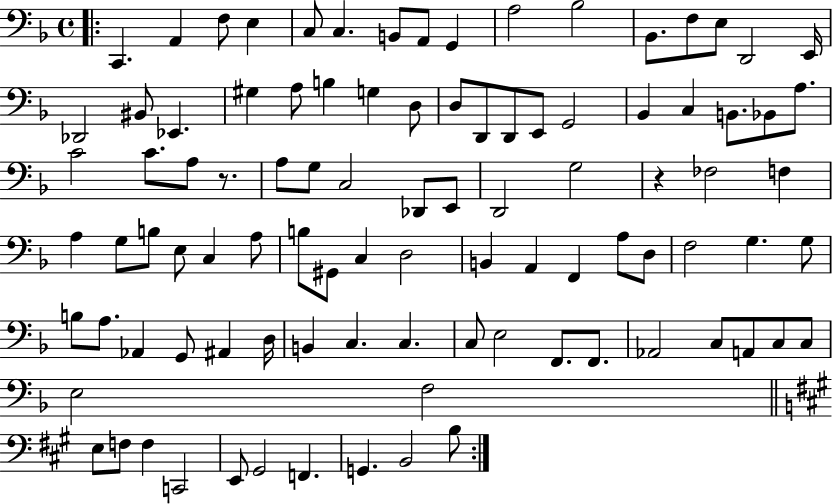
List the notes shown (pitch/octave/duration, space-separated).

C2/q. A2/q F3/e E3/q C3/e C3/q. B2/e A2/e G2/q A3/h Bb3/h Bb2/e. F3/e E3/e D2/h E2/s Db2/h B#2/e Eb2/q. G#3/q A3/e B3/q G3/q D3/e D3/e D2/e D2/e E2/e G2/h Bb2/q C3/q B2/e. Bb2/e A3/e. C4/h C4/e. A3/e R/e. A3/e G3/e C3/h Db2/e E2/e D2/h G3/h R/q Fb3/h F3/q A3/q G3/e B3/e E3/e C3/q A3/e B3/e G#2/e C3/q D3/h B2/q A2/q F2/q A3/e D3/e F3/h G3/q. G3/e B3/e A3/e. Ab2/q G2/e A#2/q D3/s B2/q C3/q. C3/q. C3/e E3/h F2/e. F2/e. Ab2/h C3/e A2/e C3/e C3/e E3/h F3/h E3/e F3/e F3/q C2/h E2/e G#2/h F2/q. G2/q. B2/h B3/e